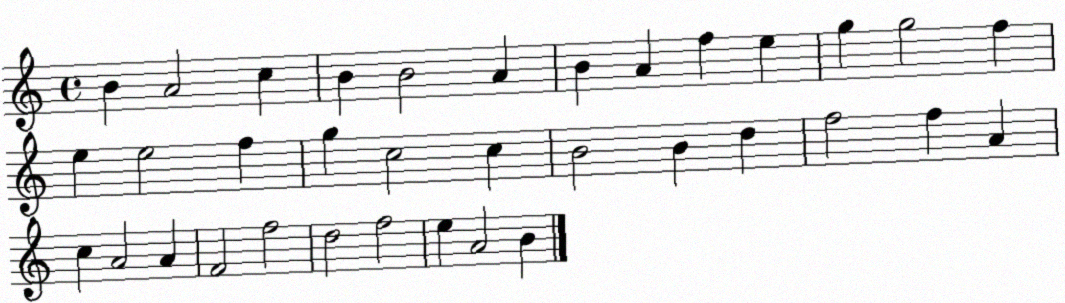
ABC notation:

X:1
T:
M:C
L:1/8
K:C
B2 A4 c2 | B2 B4 A2 | B2 A2 f2 e2 | g2 g4 f2 |
e2 e4 f2 | g2 c4 c2 | B4 B2 d2 | f4 f2 A2 |
c2 A4 A2 | F4 f4 | d4 f4 | e2 A4 B2 |]